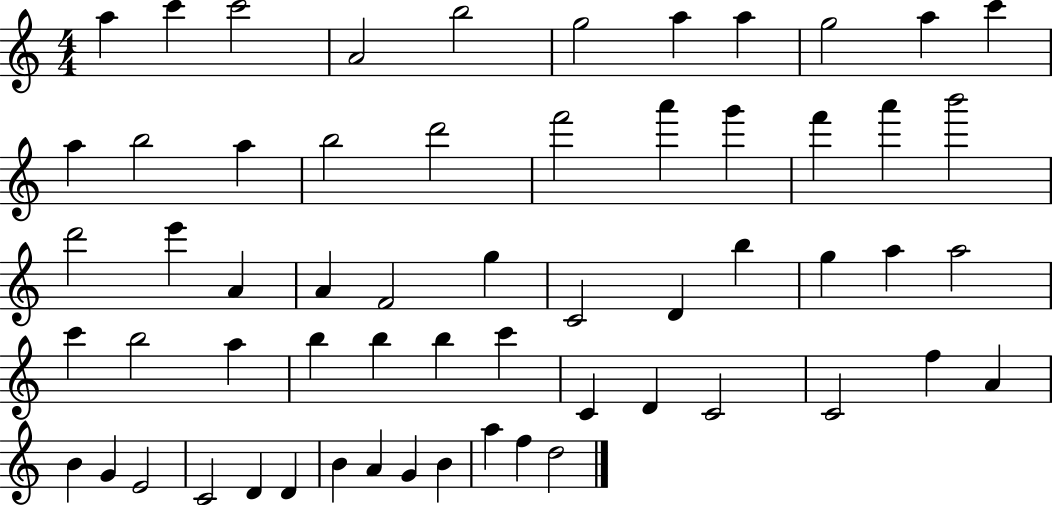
A5/q C6/q C6/h A4/h B5/h G5/h A5/q A5/q G5/h A5/q C6/q A5/q B5/h A5/q B5/h D6/h F6/h A6/q G6/q F6/q A6/q B6/h D6/h E6/q A4/q A4/q F4/h G5/q C4/h D4/q B5/q G5/q A5/q A5/h C6/q B5/h A5/q B5/q B5/q B5/q C6/q C4/q D4/q C4/h C4/h F5/q A4/q B4/q G4/q E4/h C4/h D4/q D4/q B4/q A4/q G4/q B4/q A5/q F5/q D5/h